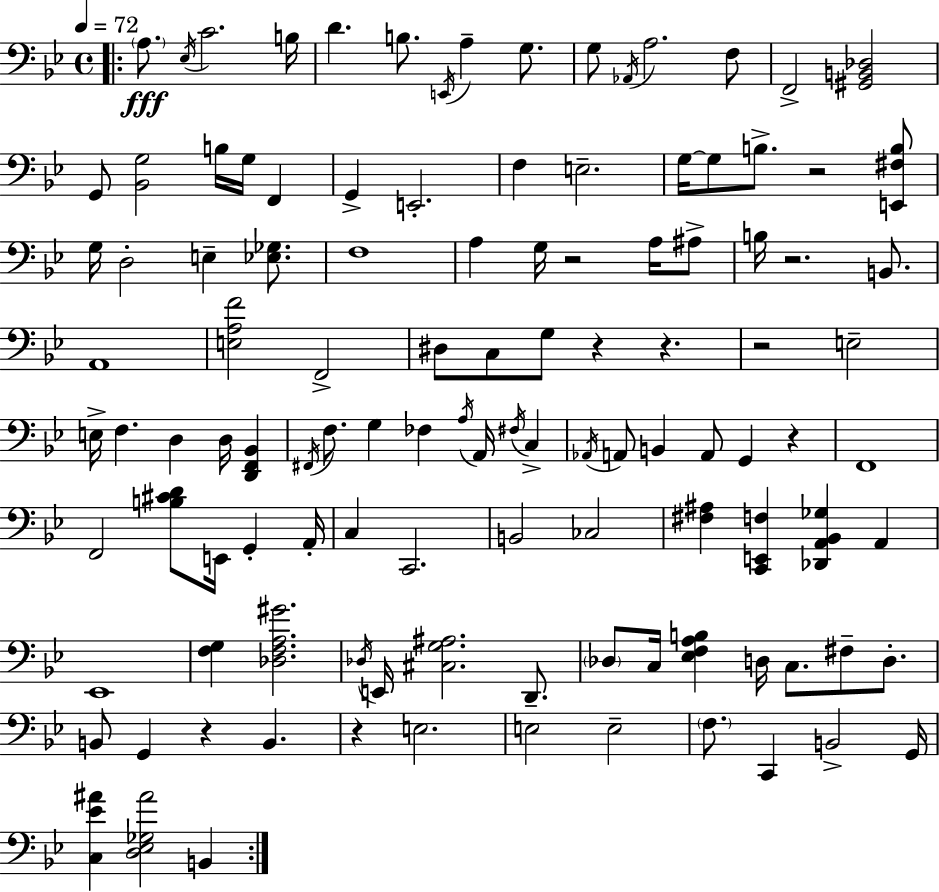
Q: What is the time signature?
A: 4/4